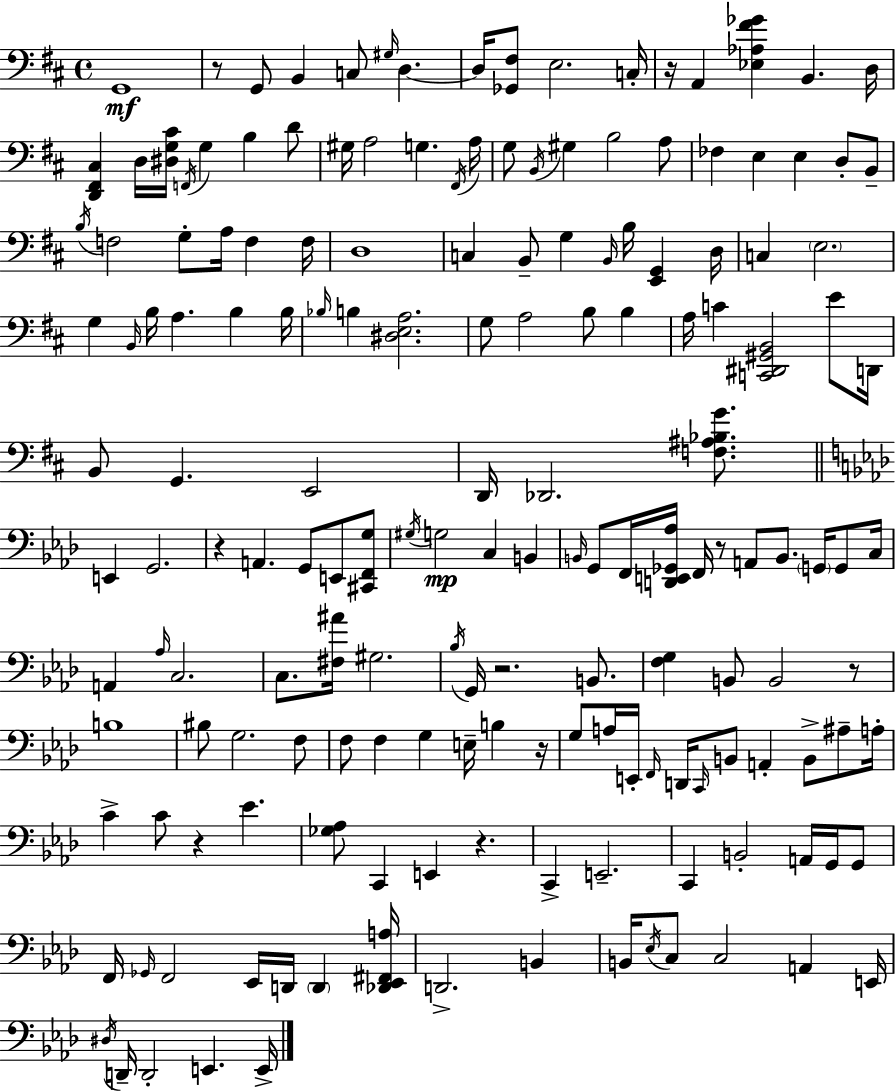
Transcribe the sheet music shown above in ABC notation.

X:1
T:
M:C
L:1/8
K:D clef=bass
!mf!G,,8 | z G,, B,,2 =C, {^G,/2} D,3- | D,/2 [_G,,F,] E,6 .=C,/2 | z/2 A,,2 [_E,_A,F_G]2 B,,3 D,/2 |
[D,,F,,C,]2 D,/2 [^D,G,C]/2 {/=F,,/2} G,2 B,2 =D | ^G,/2 A,4 =G,3 {/F,,/2} A,/2 | G, {/B,,/2} ^G,2 B,4 A, | _F,2 E,2 E,2 .D, !tenuto!B,, |
{/B,/2} =F,4 .G, A,/2 =F,2 =F,/2 | D,8 | =C,2 !tenuto!B,, G,2 {B,,/2} B,/2 [E,,G,,]2 D,/2 | =C,2 E,6 |
G,2 {B,,/2} B,/2 A,3 B,2 B,/2 | {_B,/2} =B,2 [^D,E,A,]6 | G, A,4 B, B,2 | A,/2 =C2 [=C,,^D,,^G,,B,,]4 E =D,,/2 |
B,, G,,3 E,,4 | D,,/2 _D,,6 [=F,^A,_B,G]3/2 ||
K:Ab clef=bass
=E,,2 G,,6 | z2 =A,,3 G,, =E,, [^C,,F,,G,] | {/^G,/2} !mp!=G,4 C,2 =B,,2 | {=B,,/2} G,, F,,/2 [=D,,=E,,_G,,A,]/2 F,,/2 z =A,, =B,,3/2 =G,,/2 =G,, C,/2 |
=A,,2 {_A,/2} C,6 | C,3/2 [^F,^A]/2 ^G,6 | {/B,/2} G,,/2 z6 =B,,3/2 | [F,G,]2 =B,, =B,,4 z |
=B,8 | ^B, G,6 F, | F, F,2 G,2 !tenuto!=E,/2 =B,2 z/2 | G, =A,/2 .=E,,/2 {F,,/2} =D,,/2 {C,,/2} =B,, .=A,,2 !accent!=B,, !tenuto!^A, .=A,/2 |
!accent!C2 C z2 E3 | [_G,A,] C,,2 =E,,2 z3 | !accent!C,,2 !tenuto!=E,,6 | C,,2 .=B,,4 =A,,/2 G,,/2 G,, |
F,,/2 {_G,,/2} F,,4 E,,/2 =D,,/2 =D,,2 [_D,,E,,^F,,=A,]/2 | !accent!=D,,6 =B,,2 | =B,,/2 {/E,/2} C, C,4 =A,,2 =E,,/2 | {/^D,/2} !tenuto!=D,,/2 .=D,,4 =E,,3 !accent!=E,,/2 |]